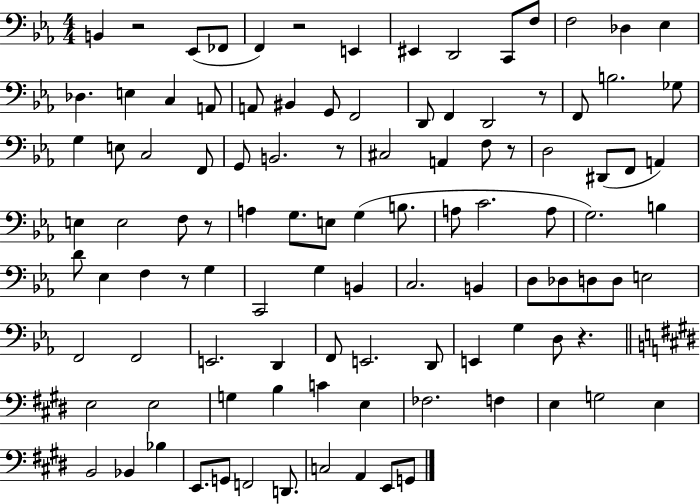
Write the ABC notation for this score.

X:1
T:
M:4/4
L:1/8
K:Eb clef=bass
=B,,2 z4 (E,, _F,, | F,,2) z4 =E,,2 | ^E,,2 D,,4 C,, F, | F,4 _D,2 E,2 |
_D,3 =E,2 C,2 =A,, | =A,, ^B,,2 G,, F,,4 | D,, F,,2 D,,4 z | F,, =B,6 _G, |
G,2 =E, C,4 F,, | G,, =B,,6 z | ^C,4 =A,,2 F, z | D,4 (^D,, F,, =A,,2) |
=E,2 =E,4 F, z | =A,2 G,3/2 =E, (G,2 =B,3/2 | =A, C6 =A, | G,6) =B,2 |
D E,2 F,2 z G,2 | C,,4 G,2 =B,,2 | C,6 =B,,2 | D, _D, =D, =D, =E,4 |
F,,4 F,,4 | =E,,6 D,,2 | F,, =E,,6 D,, | =E,,2 G,2 D, z3 ||
K:E clef=bass
E,4 E,4 | =G,2 B,2 =C2 E,2 | _F,6 =F,2 | E,2 =G,4 E,2 |
B,,4 _B,,2 _B,2 | E,,3/2 =G,, =F,,4 =D,,3/2 | =C,4 A,,2 E,, =G,, |]